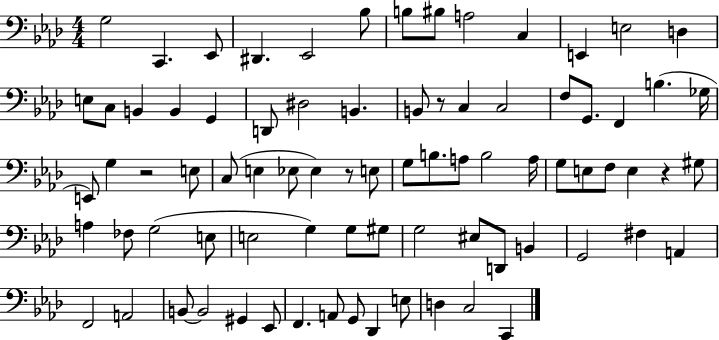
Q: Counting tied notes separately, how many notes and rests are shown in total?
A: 80